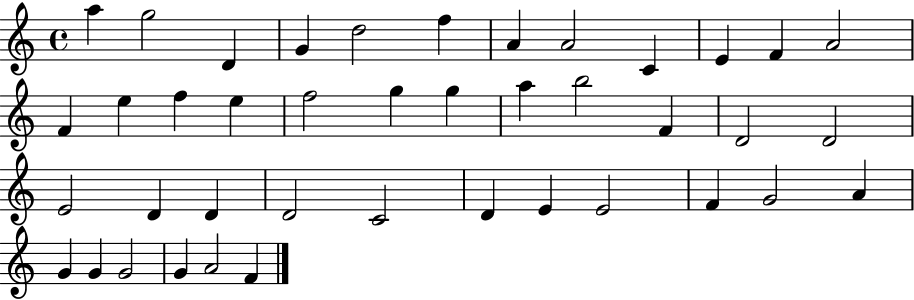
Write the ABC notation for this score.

X:1
T:
M:C
L:1/8
K:C
a2 g4 D2 | G2 d4 f2 | A2 A4 C2 | E2 F2 A4 |
F2 e2 f2 e2 | f4 g2 g2 | a2 b4 F2 | D4 D4 |
E4 D2 D2 | D4 C4 | D2 E2 E4 | F2 G4 A2 |
G2 G2 G4 | G2 A4 F2 |]